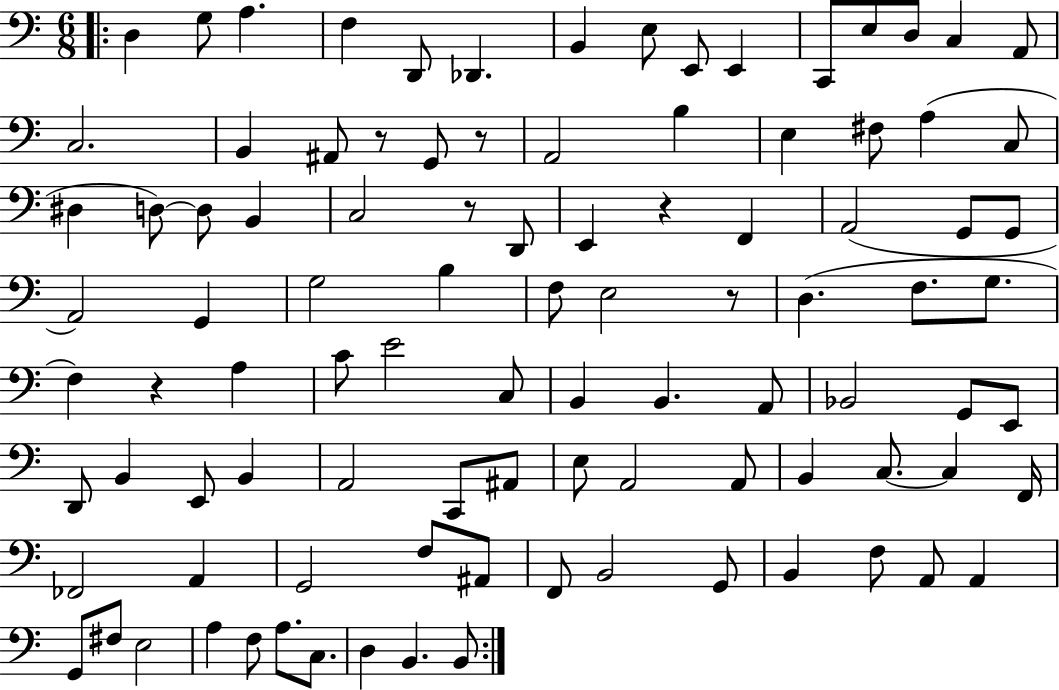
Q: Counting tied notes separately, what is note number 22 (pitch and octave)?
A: E3